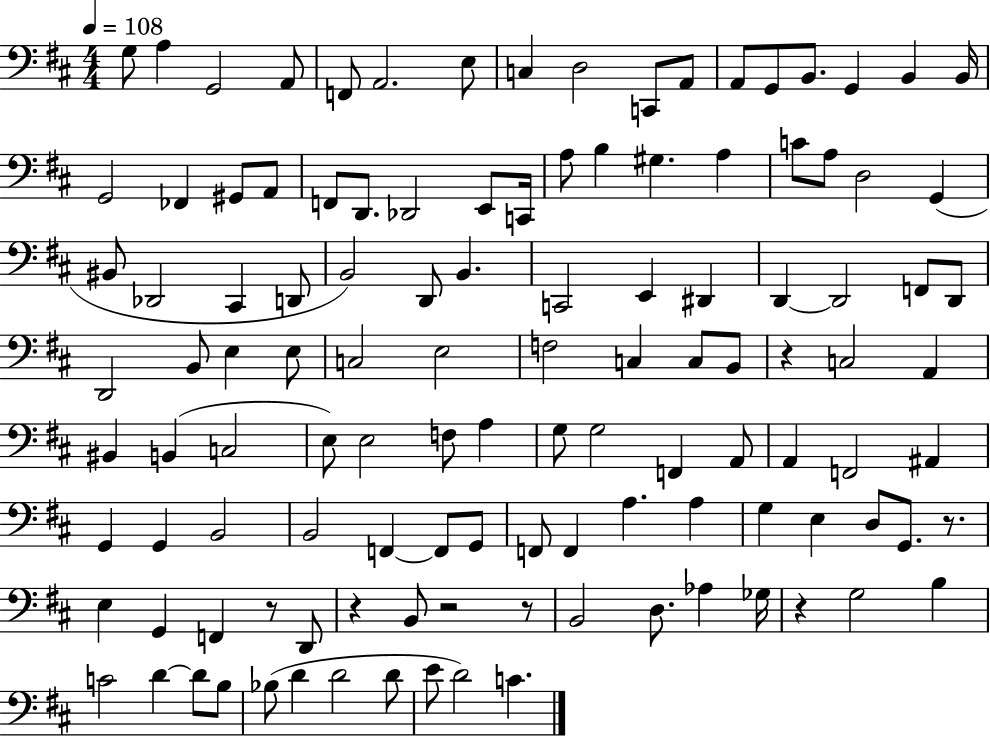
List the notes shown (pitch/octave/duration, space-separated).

G3/e A3/q G2/h A2/e F2/e A2/h. E3/e C3/q D3/h C2/e A2/e A2/e G2/e B2/e. G2/q B2/q B2/s G2/h Fb2/q G#2/e A2/e F2/e D2/e. Db2/h E2/e C2/s A3/e B3/q G#3/q. A3/q C4/e A3/e D3/h G2/q B#2/e Db2/h C#2/q D2/e B2/h D2/e B2/q. C2/h E2/q D#2/q D2/q D2/h F2/e D2/e D2/h B2/e E3/q E3/e C3/h E3/h F3/h C3/q C3/e B2/e R/q C3/h A2/q B#2/q B2/q C3/h E3/e E3/h F3/e A3/q G3/e G3/h F2/q A2/e A2/q F2/h A#2/q G2/q G2/q B2/h B2/h F2/q F2/e G2/e F2/e F2/q A3/q. A3/q G3/q E3/q D3/e G2/e. R/e. E3/q G2/q F2/q R/e D2/e R/q B2/e R/h R/e B2/h D3/e. Ab3/q Gb3/s R/q G3/h B3/q C4/h D4/q D4/e B3/e Bb3/e D4/q D4/h D4/e E4/e D4/h C4/q.